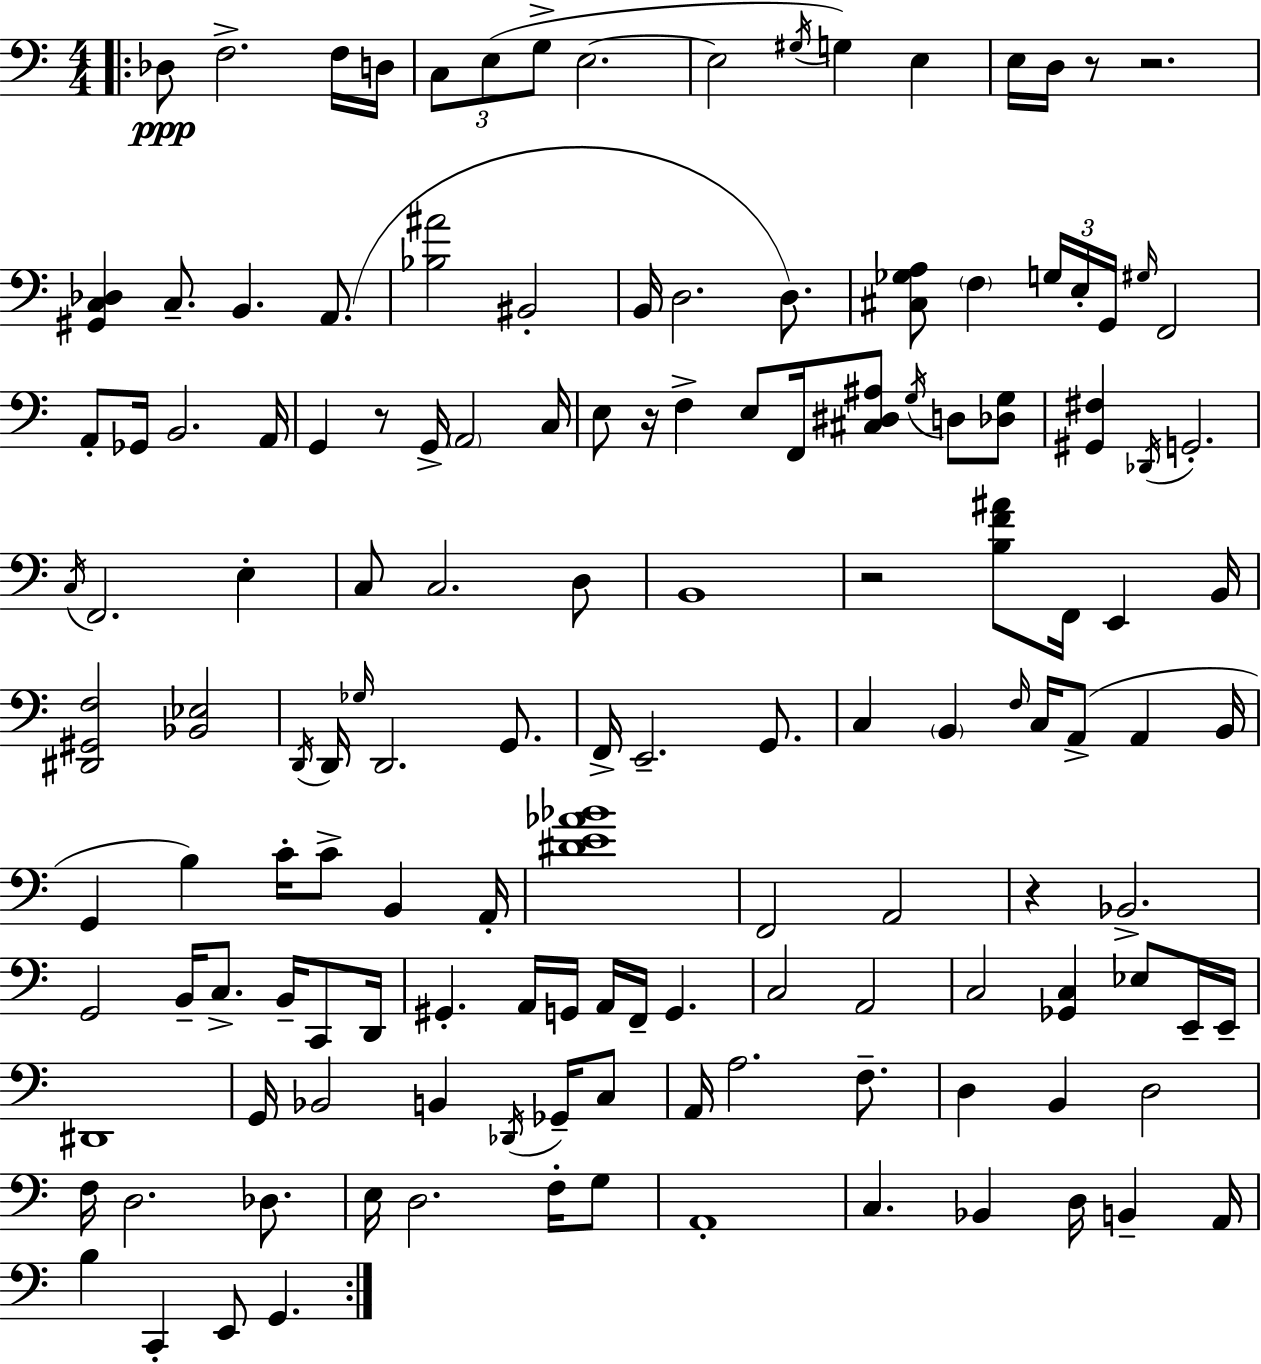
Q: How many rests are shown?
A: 6